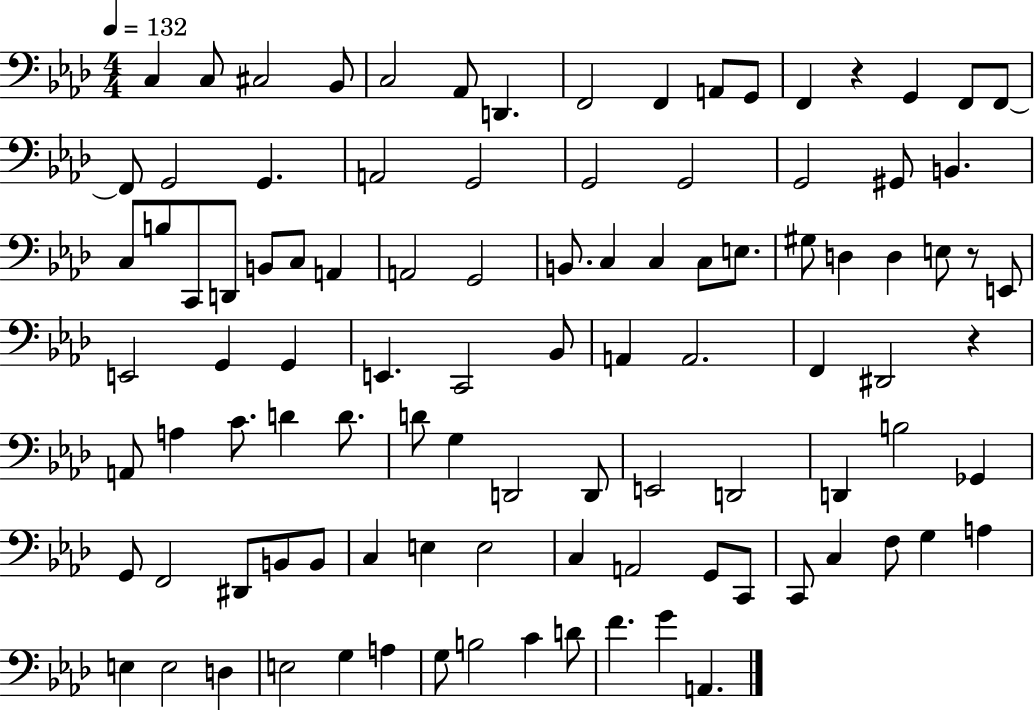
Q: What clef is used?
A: bass